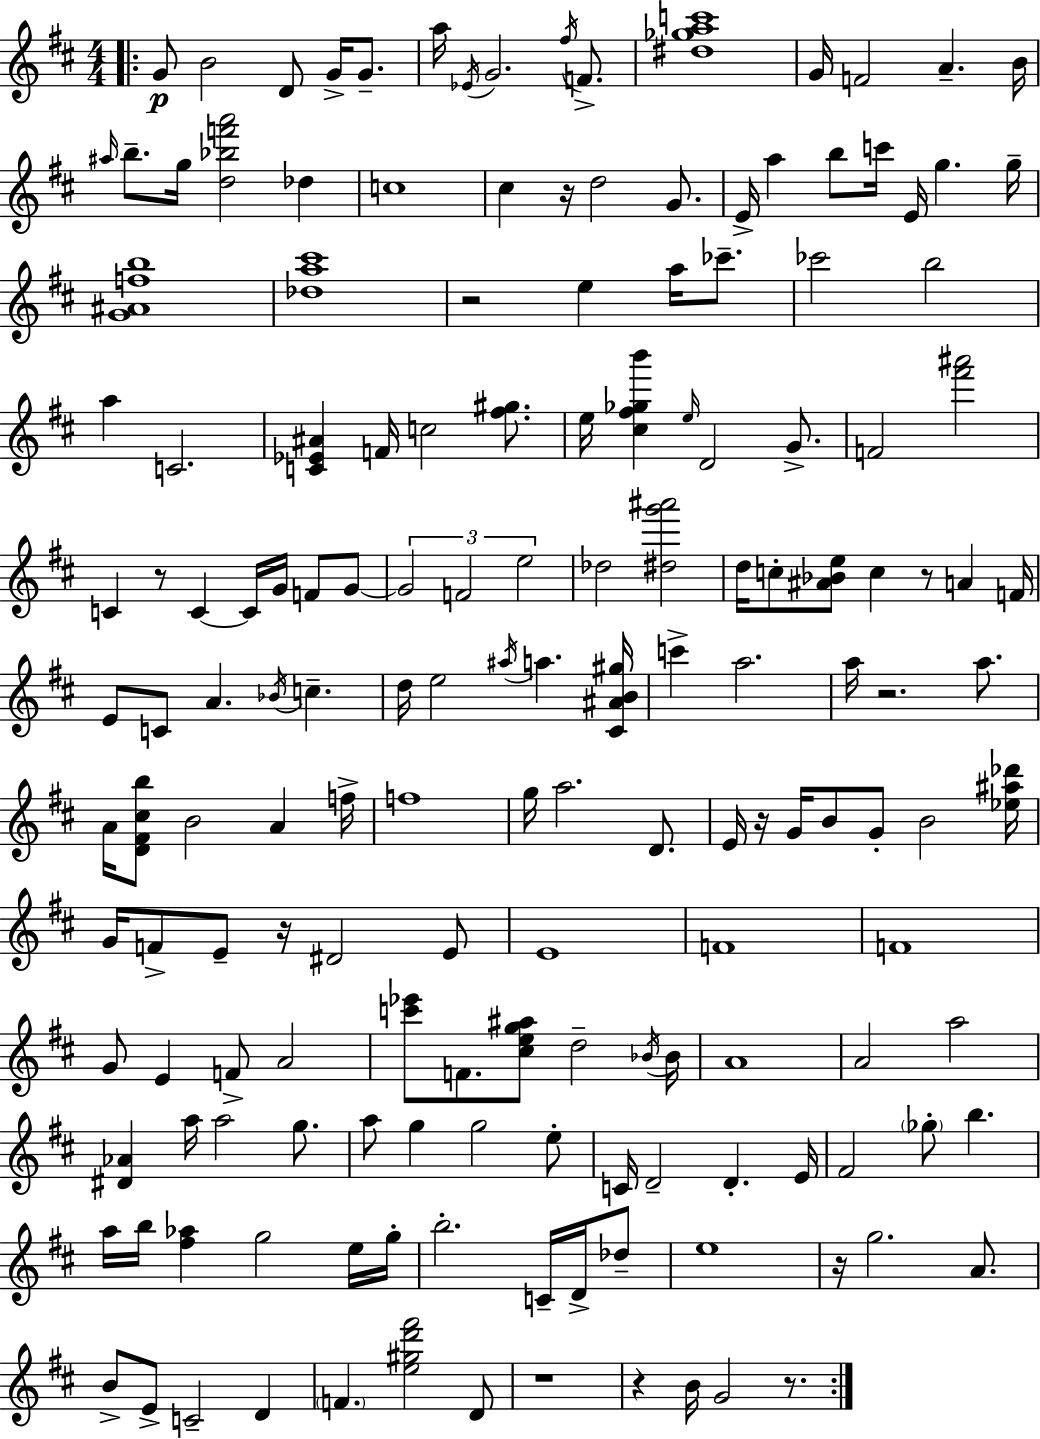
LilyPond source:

{
  \clef treble
  \numericTimeSignature
  \time 4/4
  \key d \major
  \repeat volta 2 { \bar ".|:" g'8\p b'2 d'8 g'16-> g'8.-- | a''16 \acciaccatura { ees'16 } g'2. \acciaccatura { fis''16 } f'8.-> | <dis'' ges'' a'' c'''>1 | g'16 f'2 a'4.-- b'16 | \break \grace { ais''16 } b''8.-- g''16 <d'' bes'' f''' a'''>2 des''4 | c''1 | cis''4 r16 d''2 g'8. | e'16-> a''4 b''8 c'''16 e'16 g''4. g''16-- | \break <g' ais' f'' b''>1 | <des'' a'' cis'''>1 | r2 e''4 a''16 ces'''8.-- | ces'''2 b''2 | \break a''4 c'2. | <c' ees' ais'>4 f'16 c''2 <fis'' gis''>8. | e''16 <cis'' fis'' ges'' b'''>4 \grace { e''16 } d'2 g'8.-> | f'2 <fis''' ais'''>2 | \break c'4 r8 c'4~ c'16 g'16 f'8 g'8~ | \tuplet 3/2 { g'2 f'2 e''2 } | des''2 <dis'' g''' ais'''>2 | d''16 c''8-. <ais' bes' e''>8 c''4 r8 a'4 f'16 | \break e'8 c'8 a'4. \acciaccatura { bes'16 } c''4.-- | d''16 e''2 \acciaccatura { ais''16 } a''4. <cis' ais' b' gis''>16 | c'''4-> a''2. | a''16 r2. a''8. | \break a'16 <d' fis' cis'' b''>8 b'2 a'4 f''16-> | f''1 | g''16 a''2. d'8. | e'16 r16 g'16 b'8 g'8-. b'2 <ees'' ais'' des'''>16 | \break g'16 f'8-> e'8-- r16 dis'2 e'8 | e'1 | f'1 | f'1 | \break g'8 e'4 f'8-> a'2 | <c''' ees'''>8 f'8. <cis'' e'' g'' ais''>8 d''2-- \acciaccatura { bes'16 } bes'16 | a'1 | a'2 a''2 | \break <dis' aes'>4 a''16 a''2 g''8. | a''8 g''4 g''2 e''8-. | c'16 d'2-- d'4.-. e'16 | fis'2 \parenthesize ges''8-. b''4. | \break a''16 b''16 <fis'' aes''>4 g''2 e''16 g''16-. | b''2.-. c'16-- d'16-> des''8-- | e''1 | r16 g''2. a'8. | \break b'8-> e'8-> c'2-- d'4 | \parenthesize f'4. <e'' gis'' d''' fis'''>2 d'8 | r1 | r4 b'16 g'2 r8. | \break }
}